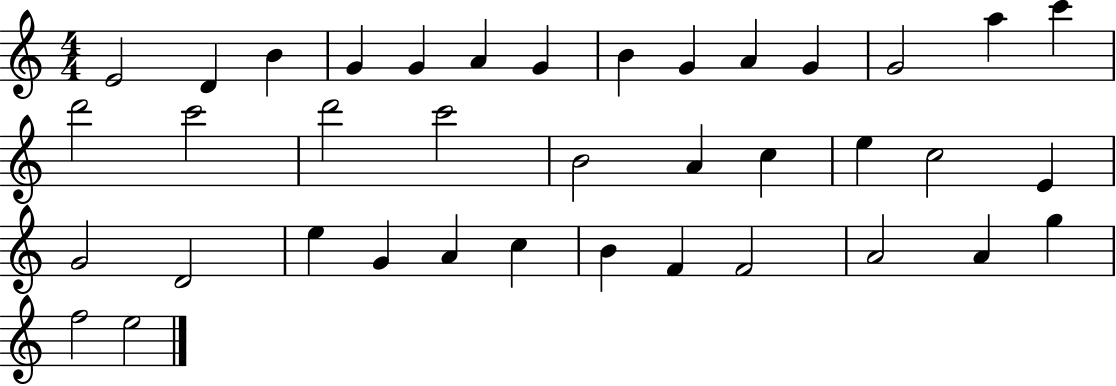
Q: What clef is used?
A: treble